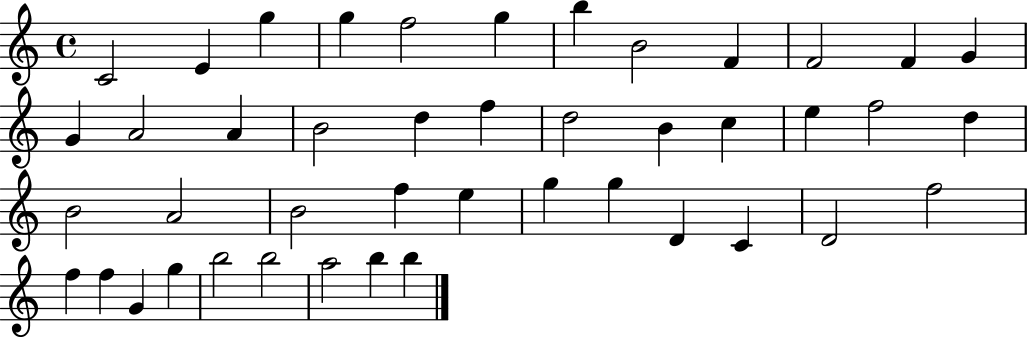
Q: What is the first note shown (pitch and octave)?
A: C4